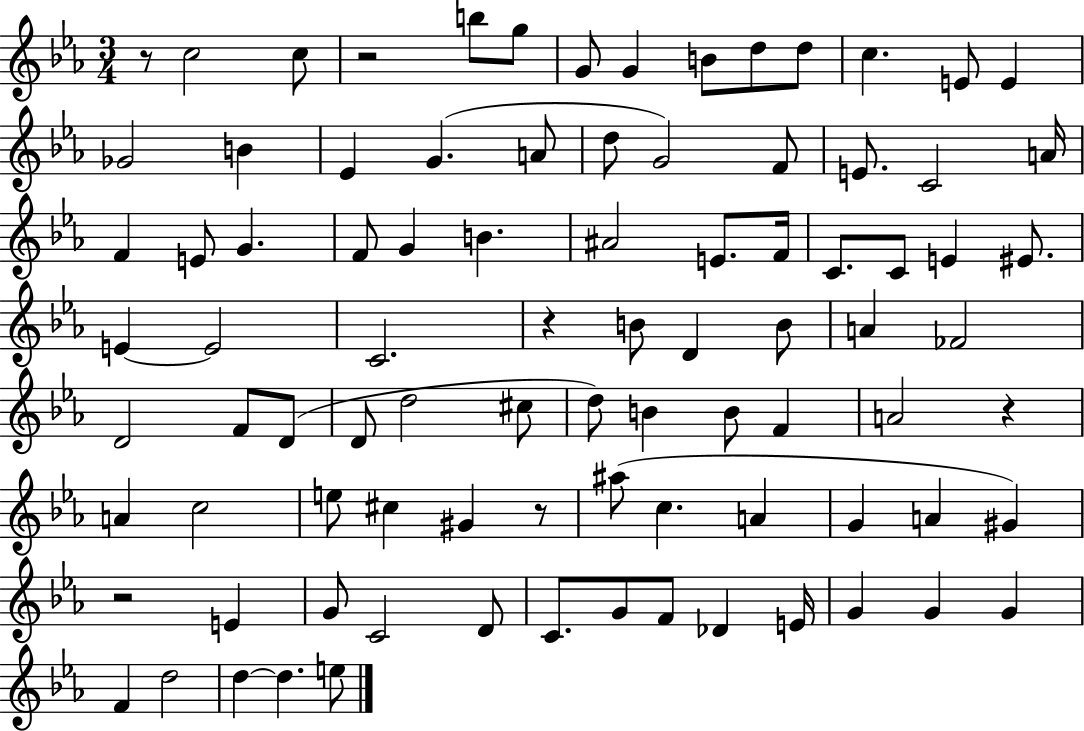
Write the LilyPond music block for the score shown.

{
  \clef treble
  \numericTimeSignature
  \time 3/4
  \key ees \major
  r8 c''2 c''8 | r2 b''8 g''8 | g'8 g'4 b'8 d''8 d''8 | c''4. e'8 e'4 | \break ges'2 b'4 | ees'4 g'4.( a'8 | d''8 g'2) f'8 | e'8. c'2 a'16 | \break f'4 e'8 g'4. | f'8 g'4 b'4. | ais'2 e'8. f'16 | c'8. c'8 e'4 eis'8. | \break e'4~ e'2 | c'2. | r4 b'8 d'4 b'8 | a'4 fes'2 | \break d'2 f'8 d'8( | d'8 d''2 cis''8 | d''8) b'4 b'8 f'4 | a'2 r4 | \break a'4 c''2 | e''8 cis''4 gis'4 r8 | ais''8( c''4. a'4 | g'4 a'4 gis'4) | \break r2 e'4 | g'8 c'2 d'8 | c'8. g'8 f'8 des'4 e'16 | g'4 g'4 g'4 | \break f'4 d''2 | d''4~ d''4. e''8 | \bar "|."
}